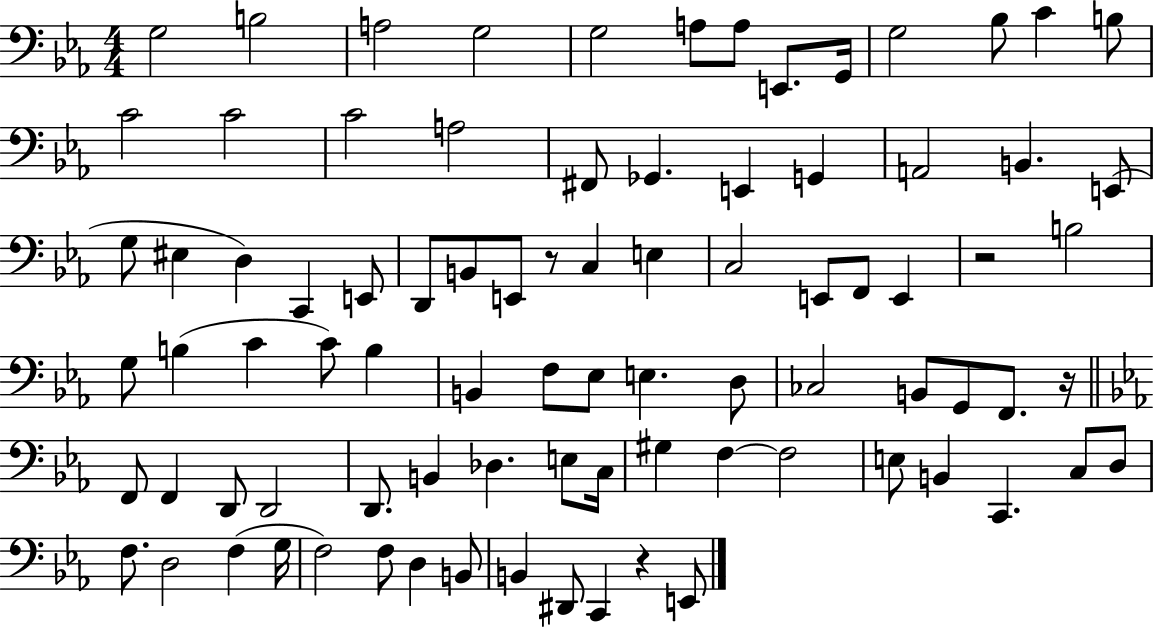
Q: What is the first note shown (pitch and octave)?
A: G3